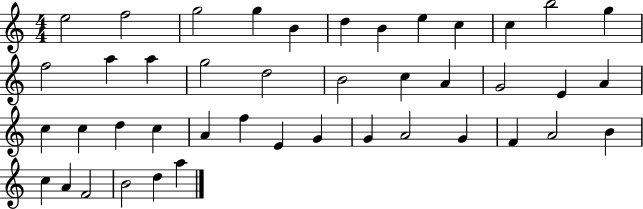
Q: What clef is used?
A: treble